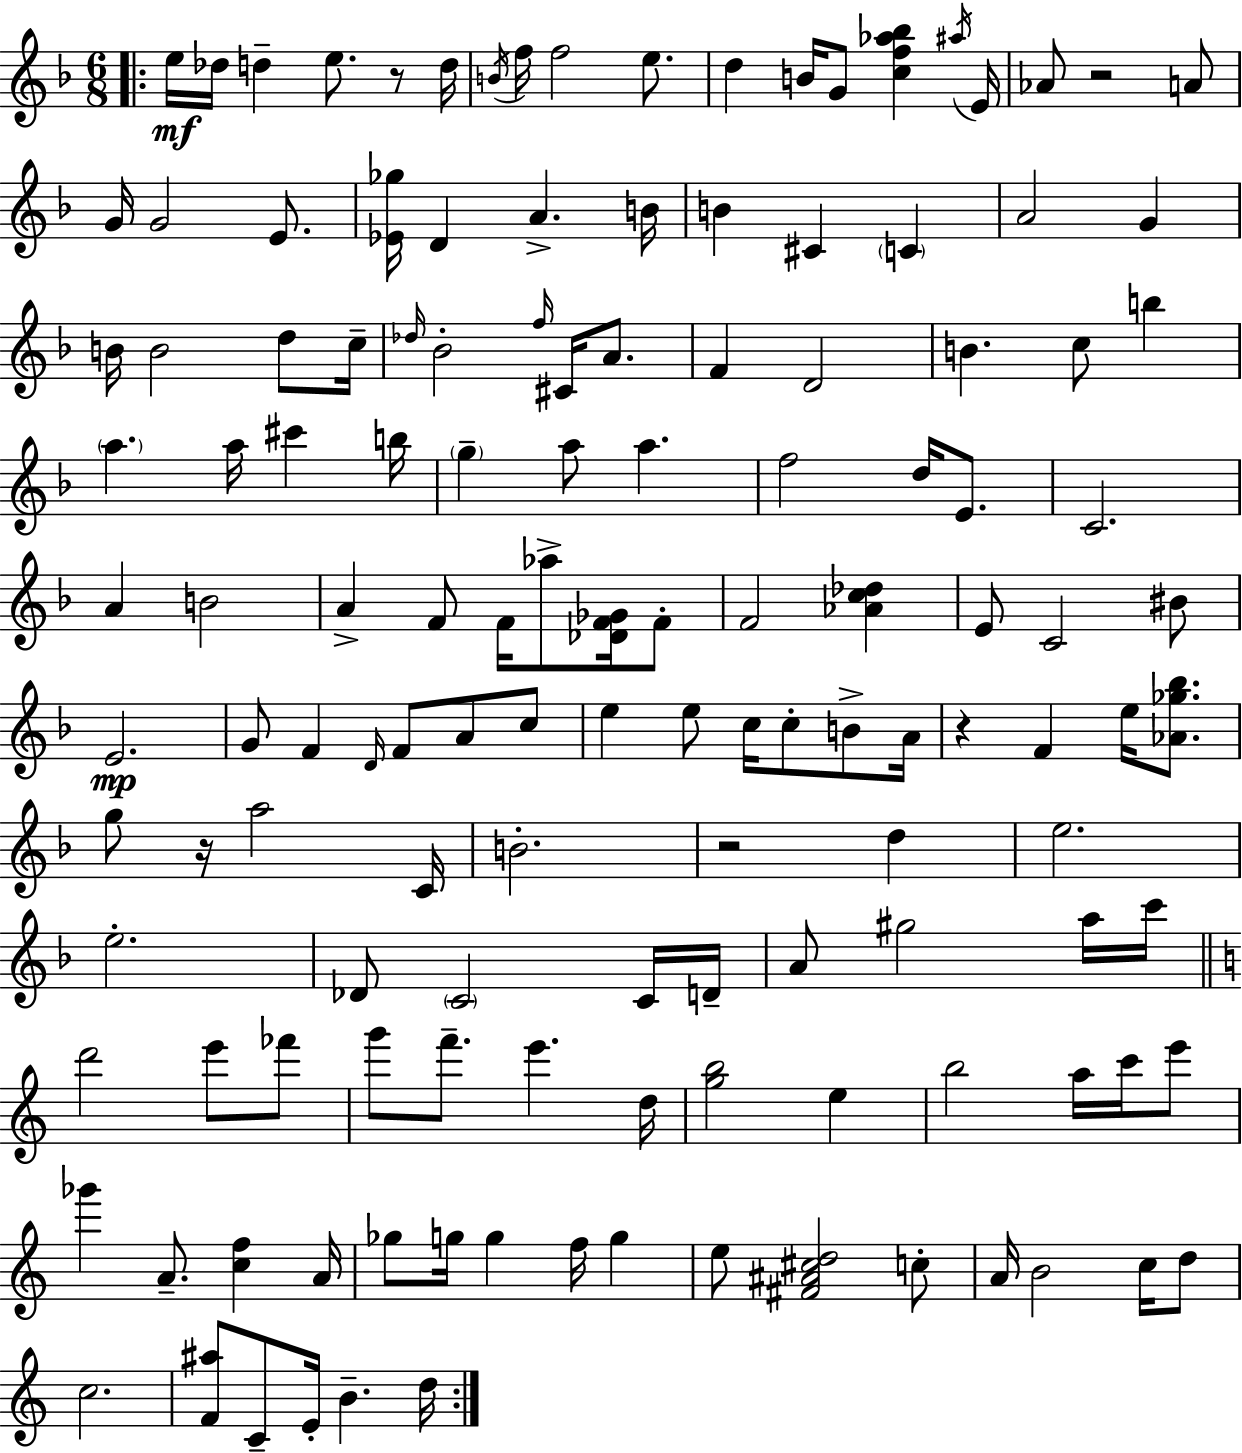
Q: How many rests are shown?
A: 5